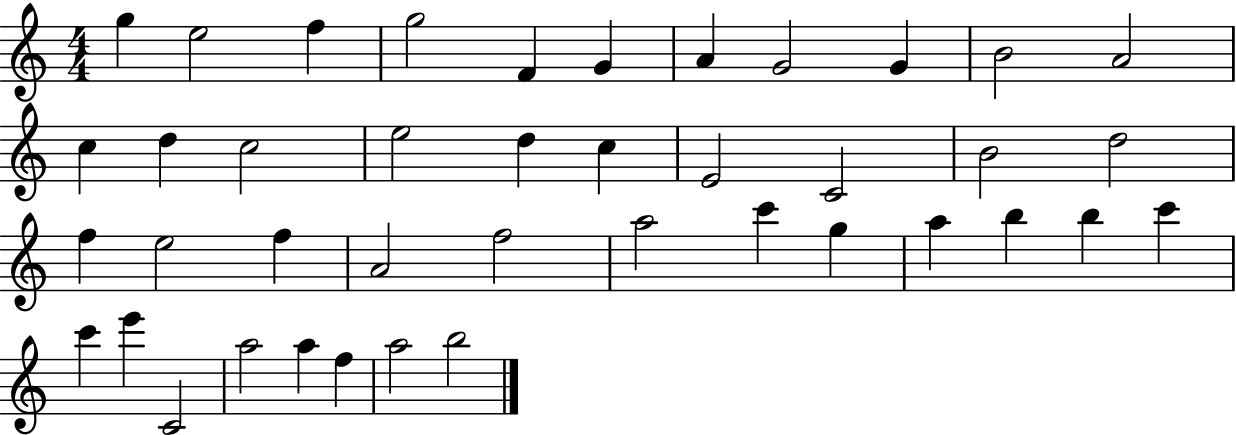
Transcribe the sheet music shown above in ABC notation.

X:1
T:
M:4/4
L:1/8
K:C
g2 e4 f2 | g4 F2 G2 | A2 G4 G2 | B4 A4 |
c2 d2 c4 | e4 d2 c2 | E4 C4 | B4 d4 |
f2 e4 f2 | A4 f4 | a4 c'2 g2 | a2 b2 b2 c'2 |
c'2 e'2 C4 | a4 a2 f2 | a4 b4 |]